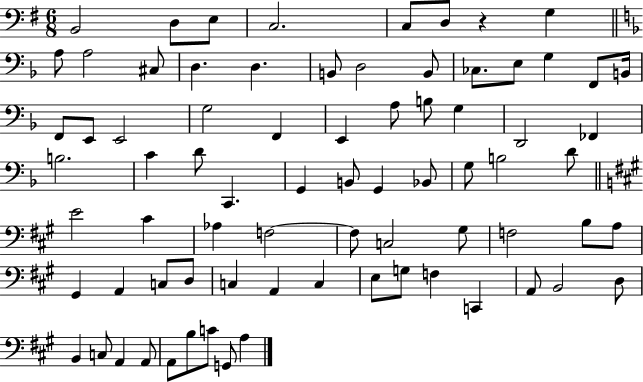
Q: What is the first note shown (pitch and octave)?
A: B2